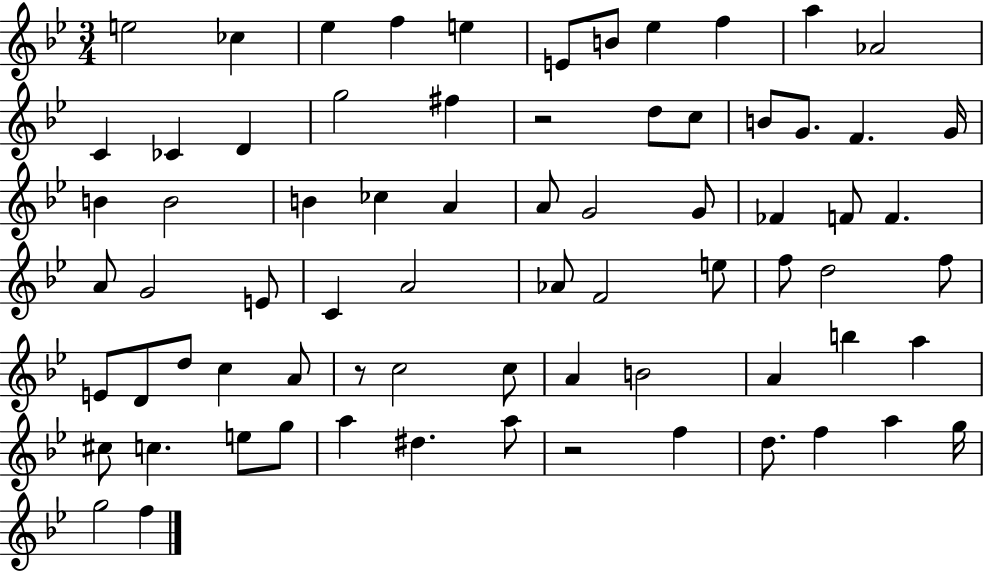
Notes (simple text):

E5/h Cb5/q Eb5/q F5/q E5/q E4/e B4/e Eb5/q F5/q A5/q Ab4/h C4/q Cb4/q D4/q G5/h F#5/q R/h D5/e C5/e B4/e G4/e. F4/q. G4/s B4/q B4/h B4/q Cb5/q A4/q A4/e G4/h G4/e Fb4/q F4/e F4/q. A4/e G4/h E4/e C4/q A4/h Ab4/e F4/h E5/e F5/e D5/h F5/e E4/e D4/e D5/e C5/q A4/e R/e C5/h C5/e A4/q B4/h A4/q B5/q A5/q C#5/e C5/q. E5/e G5/e A5/q D#5/q. A5/e R/h F5/q D5/e. F5/q A5/q G5/s G5/h F5/q